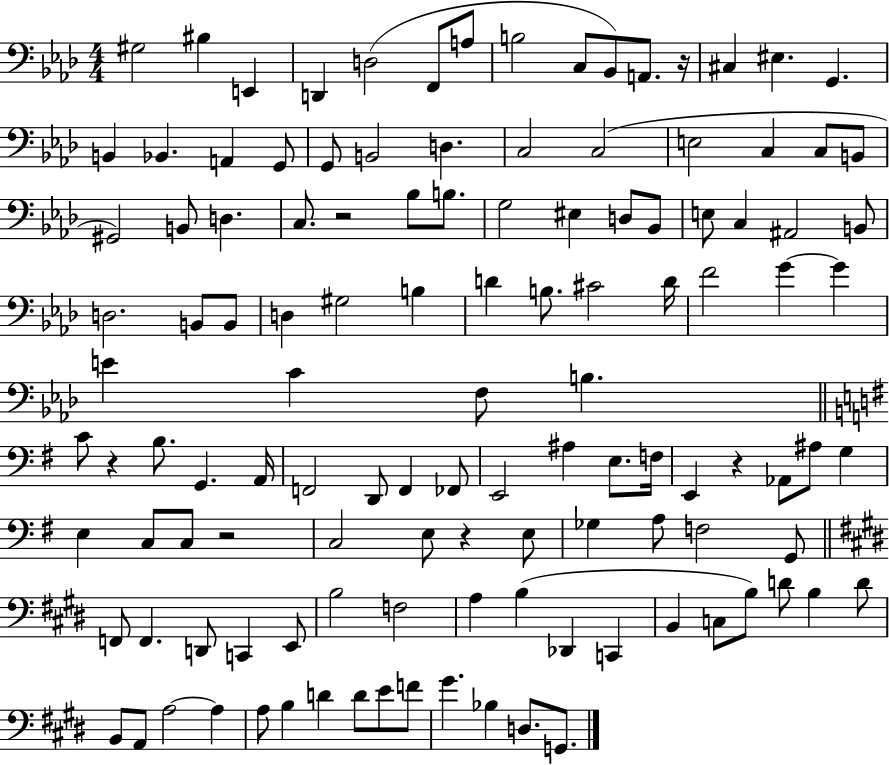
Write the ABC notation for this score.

X:1
T:
M:4/4
L:1/8
K:Ab clef=bass
^G,4 ^B,2 =E,,2 | =D,,2 (=D,4 F,, =A, | =B,4 C, _B,,) =A,,3/2 z/2 | ^C,2 ^E,3 G,,3 |
=B,,2 _B,,3 =A,,2 G,, | G,, =B,,4 =D,3 | C,4 (C,4 | =E,4 C,2 C, =B,, |
^G,,4) =B,, =D,3 | C,3/2 z4 B, =B,3/2 | G,4 ^E,2 =D, B,, | =E, C,2 ^A,,4 =B,, |
=D,6 =B,, =B,, | =D,2 ^G,4 =B,2 | =D2 =B,3/2 ^C4 =D/2 | F4 G2- G2 |
=E2 C2 F, =B,3 ||
K:Em clef=bass
C z2 B,3/2 G,,3 A,,/2 | =F,,4 D,, =F,,2 _F,, | E,,4 ^A,2 E,3/2 =F,/2 | E,,2 z2 _A,, ^A, G,2 |
E,2 C, C, z4 | C,4 E, z2 E, | _G,2 A, =F,4 =G,, ||
K:E clef=bass
=F,, =F,,3 =D,, =C,,2 E,, | B,4 =F,4 | A,2 (B,2 _D,,2 =C,,2 | B,,2 =C, B,) =D B,2 =D |
B,, A,, A,4- A,2 | A, B,2 =D2 =D E =F | G3 _B,2 =D,3/2 =G,,3/2 |]